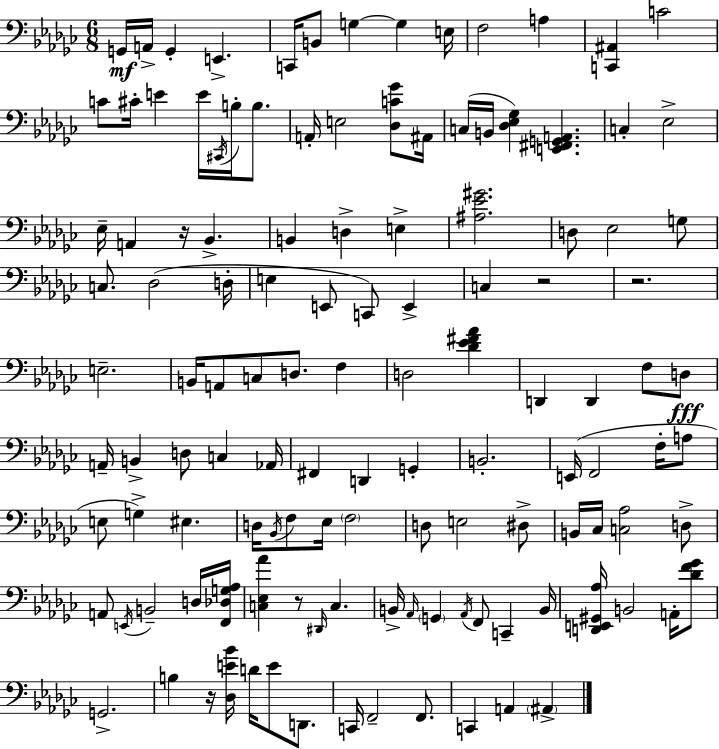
{
  \clef bass
  \numericTimeSignature
  \time 6/8
  \key ees \minor
  g,16\mf a,16-> g,4-. e,4.-> | c,16 b,8 g4~ g4 e16 | f2 a4 | <c, ais,>4 c'2 | \break c'8 cis'16-. e'4 e'16 \acciaccatura { cis,16 } b16-. b8. | a,16-. e2 <des c' ges'>8 ais,16 | c16( b,16 <des ees ges>4) <e, fis, g, a,>4. | c4-. ees2-> | \break ees16-- a,4 r16 bes,4.-> | b,4 d4-> e4-> | <ais ees' gis'>2. | d8 ees2 g8 | \break c8. des2( d16-. | e4 e,8 c,8) e,4-> | c4 r2 | r2. | \break e2.-- | b,16 a,8 c8 d8. f4 | d2 <des' ees' fis' aes'>4 | d,4 d,4 f8 d8\fff | \break a,16-- b,4-> d8 c4 aes,16 | fis,4 d,4 g,4-. | b,2.-. | e,16( f,2 f16-. a8 | \break e8 g4->) eis4. | d16 \acciaccatura { bes,16 } f8 ees16 \parenthesize f2 | d8 e2 dis8-> | b,16 ces16 <c aes>2 d8-> | \break a,8 \acciaccatura { e,16 } b,2-- d16 <f, des g aes>16 | <c ees aes'>4 r8 \grace { dis,16 } c4. | b,16-> \grace { aes,16 } \parenthesize g,4 \acciaccatura { aes,16 } f,8 c,4-- b,16 | <d, e, gis, aes>16 b,2 a,16-. <des' f' ges'>8 | \break g,2.-> | b4 r16 <des e' bes'>16 d'16 e'8 d,8. | c,16 f,2-- f,8. | c,4 a,4 \parenthesize ais,4-> | \break \bar "|."
}